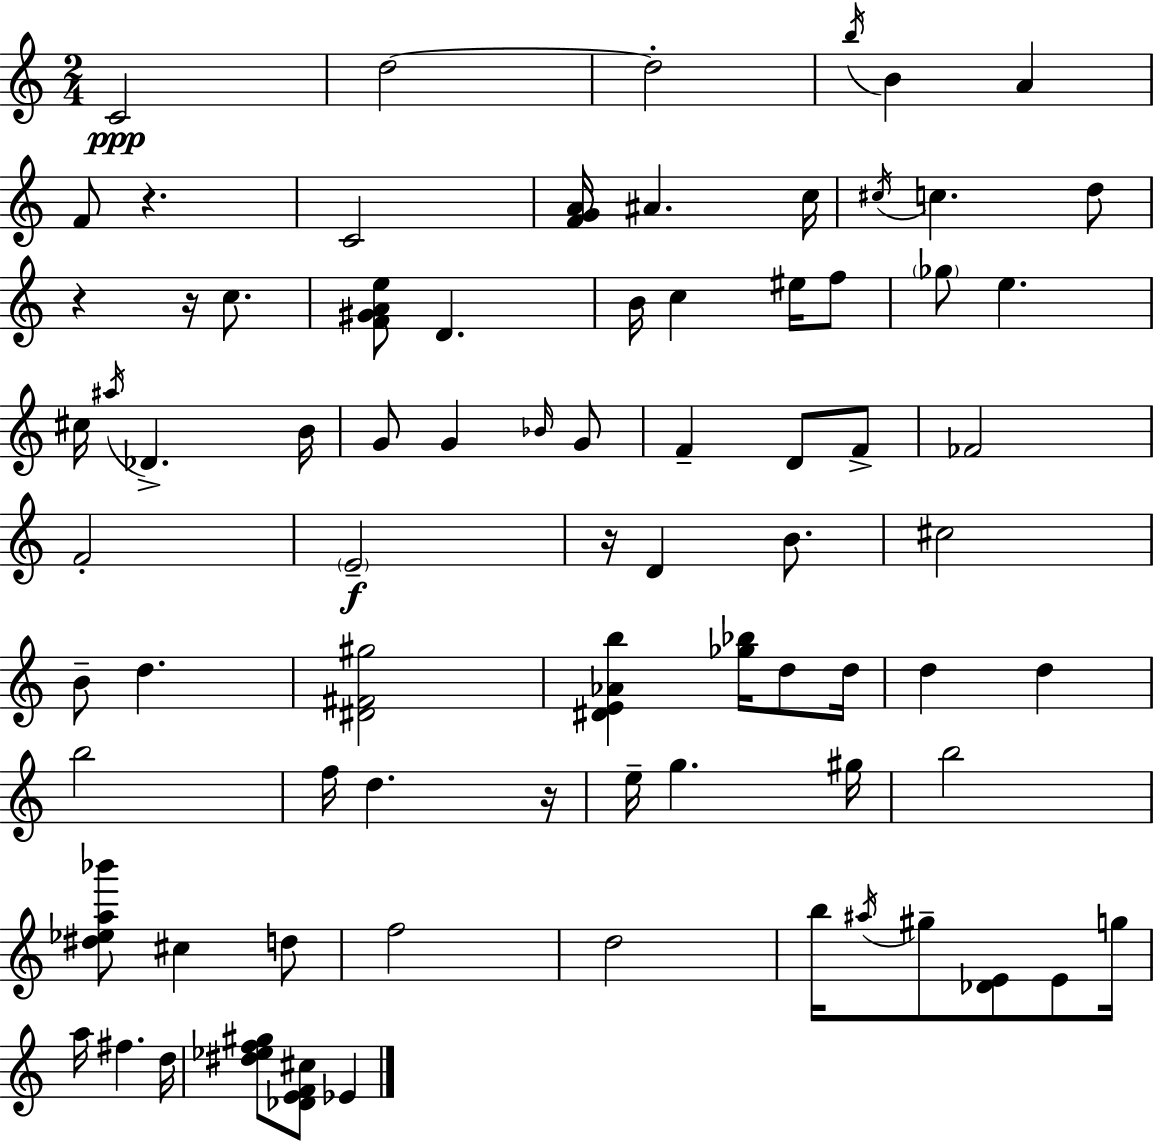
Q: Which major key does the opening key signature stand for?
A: C major